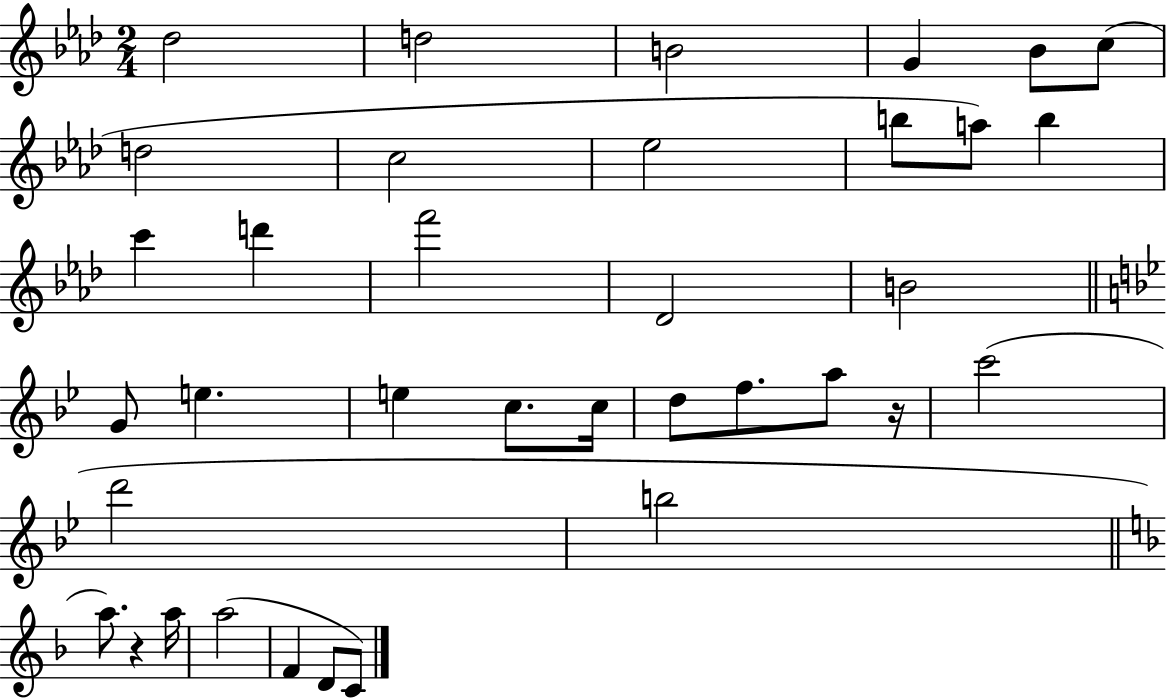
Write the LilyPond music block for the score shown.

{
  \clef treble
  \numericTimeSignature
  \time 2/4
  \key aes \major
  des''2 | d''2 | b'2 | g'4 bes'8 c''8( | \break d''2 | c''2 | ees''2 | b''8 a''8) b''4 | \break c'''4 d'''4 | f'''2 | des'2 | b'2 | \break \bar "||" \break \key g \minor g'8 e''4. | e''4 c''8. c''16 | d''8 f''8. a''8 r16 | c'''2( | \break d'''2 | b''2 | \bar "||" \break \key f \major a''8.) r4 a''16 | a''2( | f'4 d'8 c'8) | \bar "|."
}